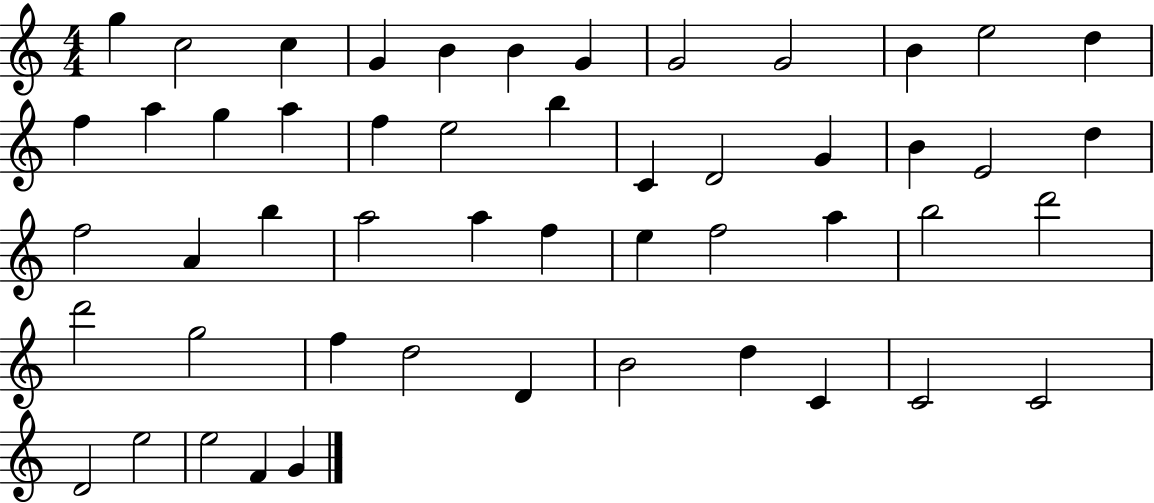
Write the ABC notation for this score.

X:1
T:
M:4/4
L:1/8
K:C
g2 c4 c2 | G2 B2 B2 G2 | G4 G4 | B2 e4 d2 |
f2 a2 g2 a2 | f2 e4 b2 | C2 D4 G2 | B2 E4 d2 |
f4 A2 b2 | a4 a2 f2 | e2 f4 a2 | b4 d'4 |
d'4 g4 | f2 d4 D2 | B4 d2 C2 | C4 C4 |
D4 e4 | e4 F2 G2 |]